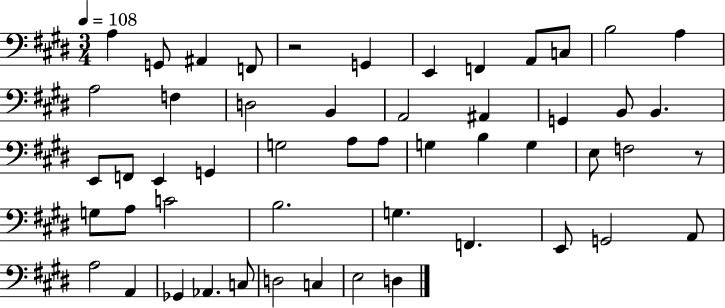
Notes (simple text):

A3/q G2/e A#2/q F2/e R/h G2/q E2/q F2/q A2/e C3/e B3/h A3/q A3/h F3/q D3/h B2/q A2/h A#2/q G2/q B2/e B2/q. E2/e F2/e E2/q G2/q G3/h A3/e A3/e G3/q B3/q G3/q E3/e F3/h R/e G3/e A3/e C4/h B3/h. G3/q. F2/q. E2/e G2/h A2/e A3/h A2/q Gb2/q Ab2/q. C3/e D3/h C3/q E3/h D3/q